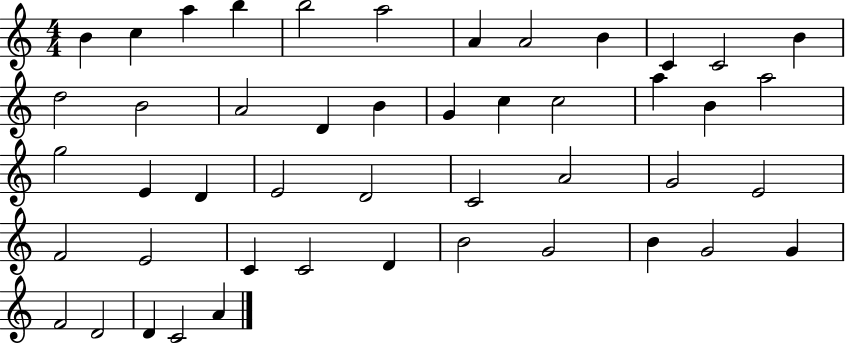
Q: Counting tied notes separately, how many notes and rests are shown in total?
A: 47